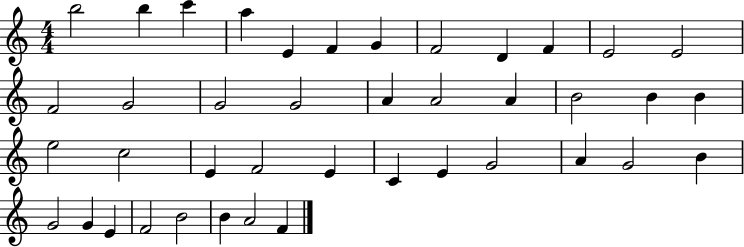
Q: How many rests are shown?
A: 0